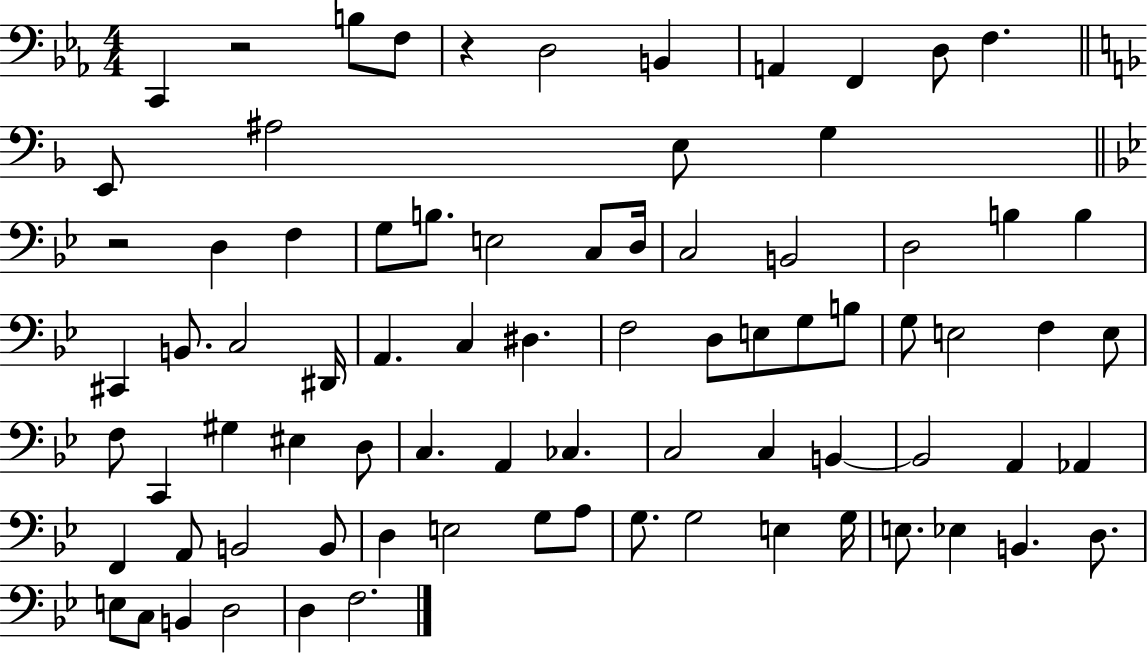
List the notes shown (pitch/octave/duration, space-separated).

C2/q R/h B3/e F3/e R/q D3/h B2/q A2/q F2/q D3/e F3/q. E2/e A#3/h E3/e G3/q R/h D3/q F3/q G3/e B3/e. E3/h C3/e D3/s C3/h B2/h D3/h B3/q B3/q C#2/q B2/e. C3/h D#2/s A2/q. C3/q D#3/q. F3/h D3/e E3/e G3/e B3/e G3/e E3/h F3/q E3/e F3/e C2/q G#3/q E#3/q D3/e C3/q. A2/q Cb3/q. C3/h C3/q B2/q B2/h A2/q Ab2/q F2/q A2/e B2/h B2/e D3/q E3/h G3/e A3/e G3/e. G3/h E3/q G3/s E3/e. Eb3/q B2/q. D3/e. E3/e C3/e B2/q D3/h D3/q F3/h.